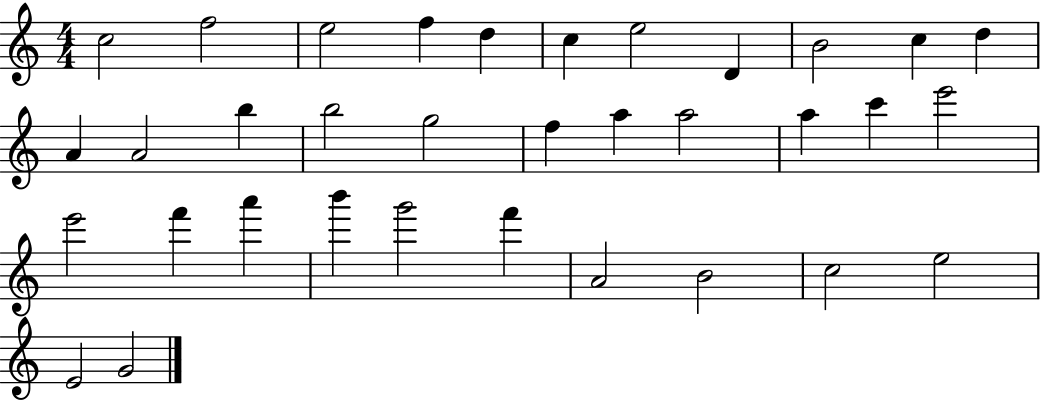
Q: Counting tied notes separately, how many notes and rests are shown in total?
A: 34